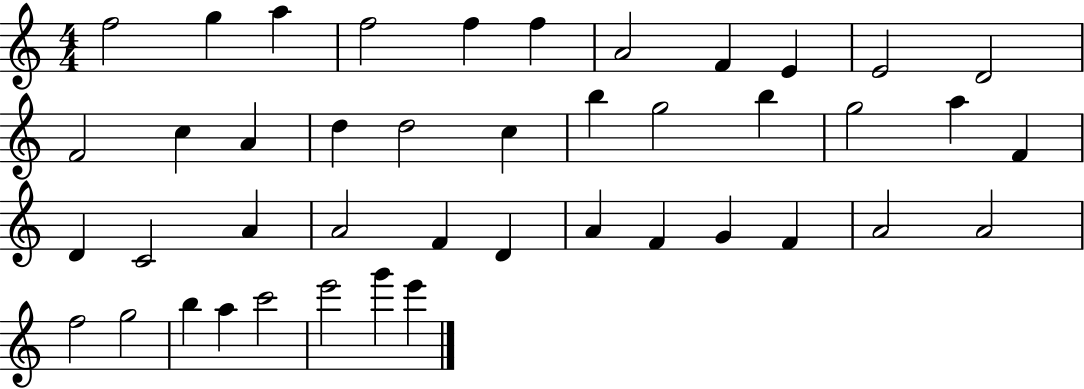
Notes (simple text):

F5/h G5/q A5/q F5/h F5/q F5/q A4/h F4/q E4/q E4/h D4/h F4/h C5/q A4/q D5/q D5/h C5/q B5/q G5/h B5/q G5/h A5/q F4/q D4/q C4/h A4/q A4/h F4/q D4/q A4/q F4/q G4/q F4/q A4/h A4/h F5/h G5/h B5/q A5/q C6/h E6/h G6/q E6/q